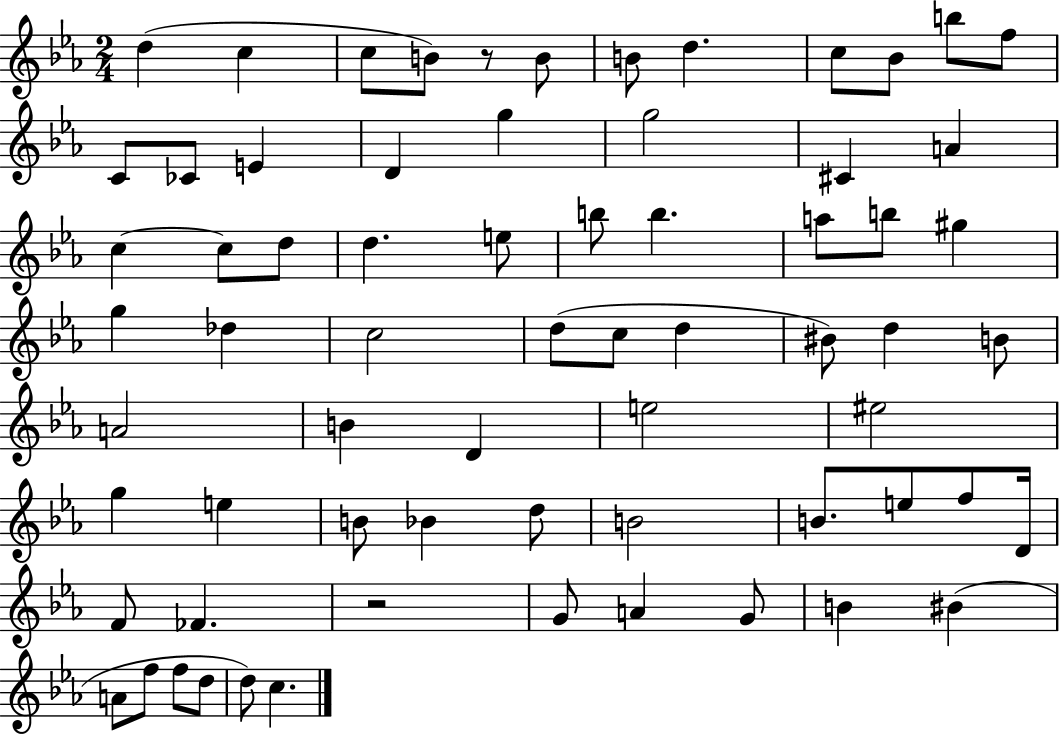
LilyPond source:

{
  \clef treble
  \numericTimeSignature
  \time 2/4
  \key ees \major
  d''4( c''4 | c''8 b'8) r8 b'8 | b'8 d''4. | c''8 bes'8 b''8 f''8 | \break c'8 ces'8 e'4 | d'4 g''4 | g''2 | cis'4 a'4 | \break c''4~ c''8 d''8 | d''4. e''8 | b''8 b''4. | a''8 b''8 gis''4 | \break g''4 des''4 | c''2 | d''8( c''8 d''4 | bis'8) d''4 b'8 | \break a'2 | b'4 d'4 | e''2 | eis''2 | \break g''4 e''4 | b'8 bes'4 d''8 | b'2 | b'8. e''8 f''8 d'16 | \break f'8 fes'4. | r2 | g'8 a'4 g'8 | b'4 bis'4( | \break a'8 f''8 f''8 d''8 | d''8) c''4. | \bar "|."
}